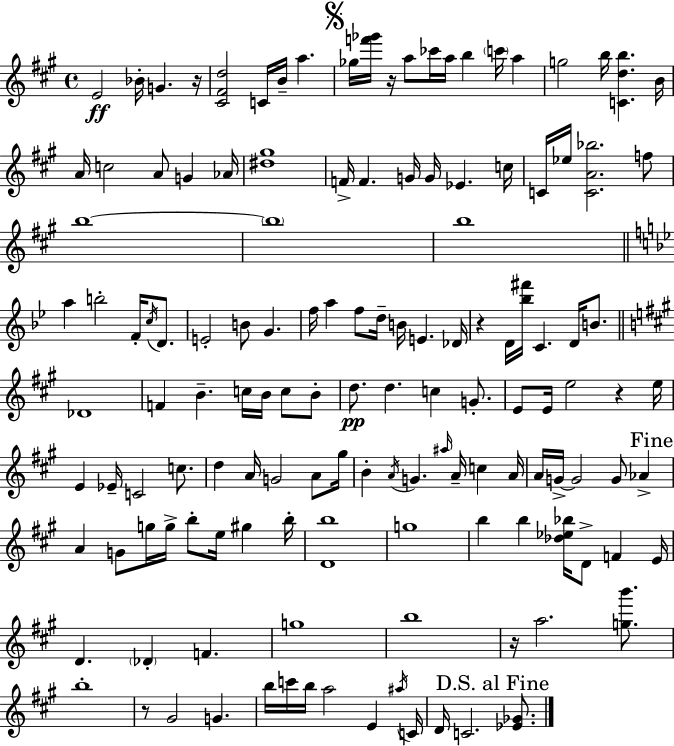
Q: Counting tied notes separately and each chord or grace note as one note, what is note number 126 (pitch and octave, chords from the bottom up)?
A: A#5